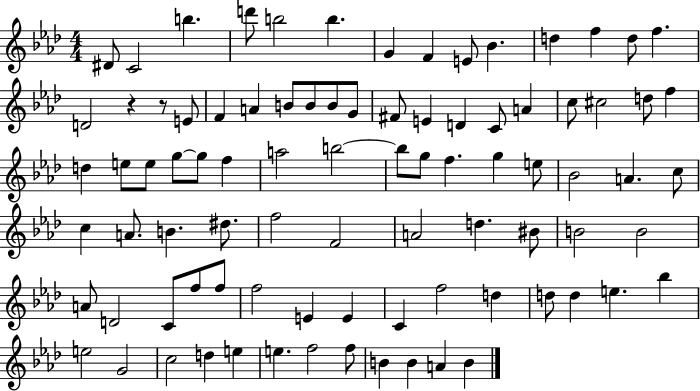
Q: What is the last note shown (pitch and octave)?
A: B4